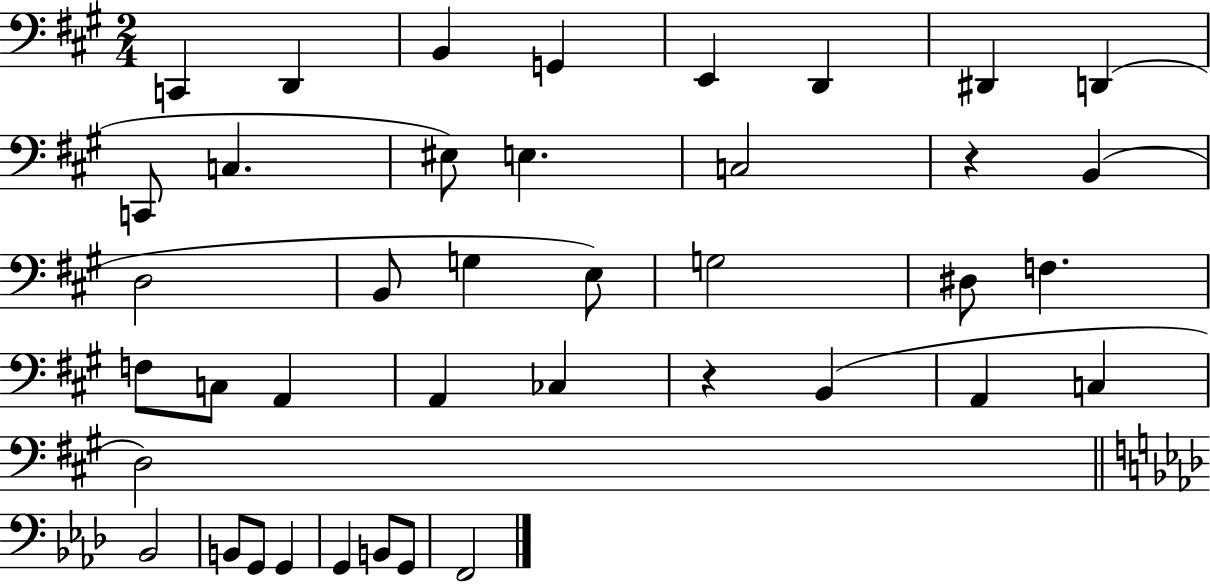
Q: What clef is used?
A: bass